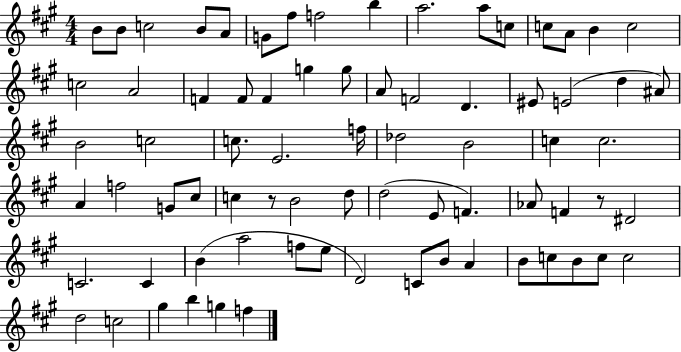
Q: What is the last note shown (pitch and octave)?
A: F5